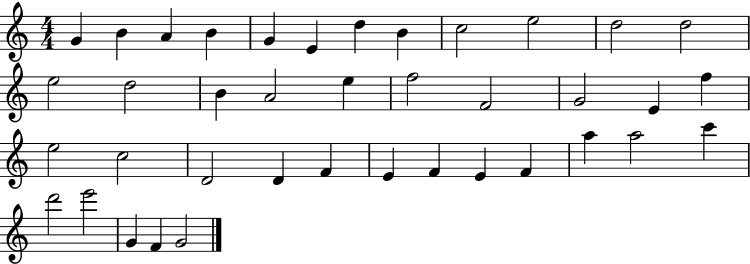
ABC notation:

X:1
T:
M:4/4
L:1/8
K:C
G2 B2 A2 B2 | G2 E2 d2 B2 | c4 e4 | d4 d4 |
e4 d4 | B2 A4 e2 | f4 F4 | G4 E2 f2 |
e4 c4 | D4 D2 F2 | E2 F2 E2 F2 | a2 a4 c'2 |
d'4 e'4 | G2 F2 G4 |]